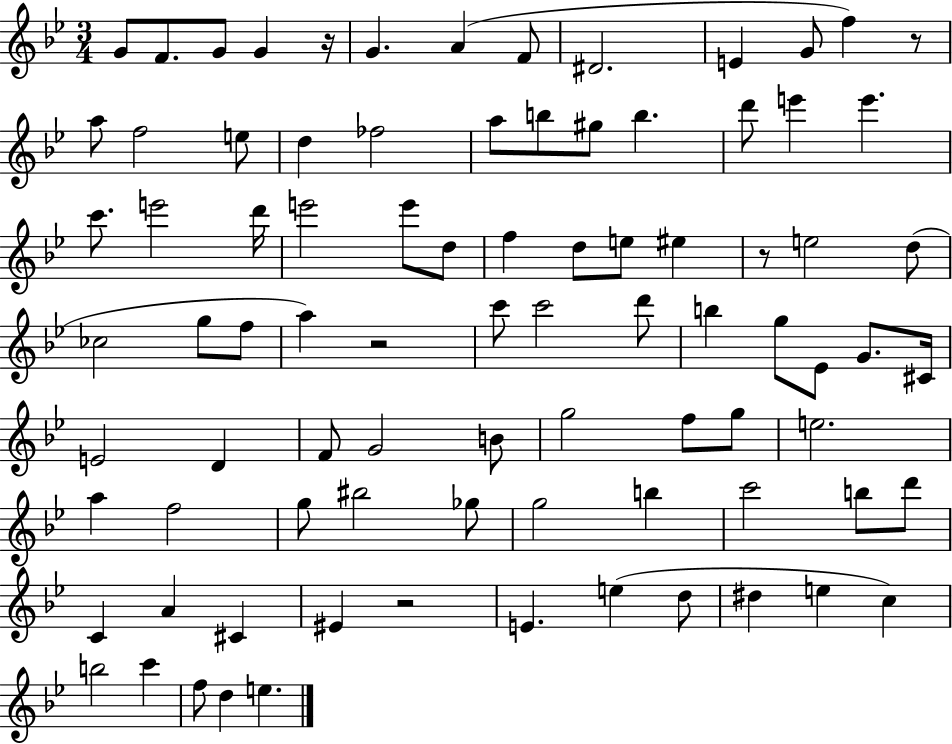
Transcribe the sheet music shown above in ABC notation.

X:1
T:
M:3/4
L:1/8
K:Bb
G F3/2 G G2 z/2 | G3 (A2 F | ^D6 | =E2 G f2) z |
a f4 =e | d2 _f4 | a =b ^g =b3 | d' =e'2 =e'3 |
c'3/2 =e'4 d'/2 | =e'4 =e' d | f2 d =e ^e2 | z =e4 (d |
_c4 g f | a2) z4 | c' c'4 d' | =b2 g E G3/2 ^C/2 |
=E4 D2 | F G4 =B | g4 f g | =e6 |
a2 f4 | g ^b4 _g | g4 =b2 | c'4 =b d' |
C2 A2 ^C2 | ^E2 z4 | =E3 (=e2 d | ^d2 =e2 c2) |
=b4 c'2 | f d2 =e3 |]